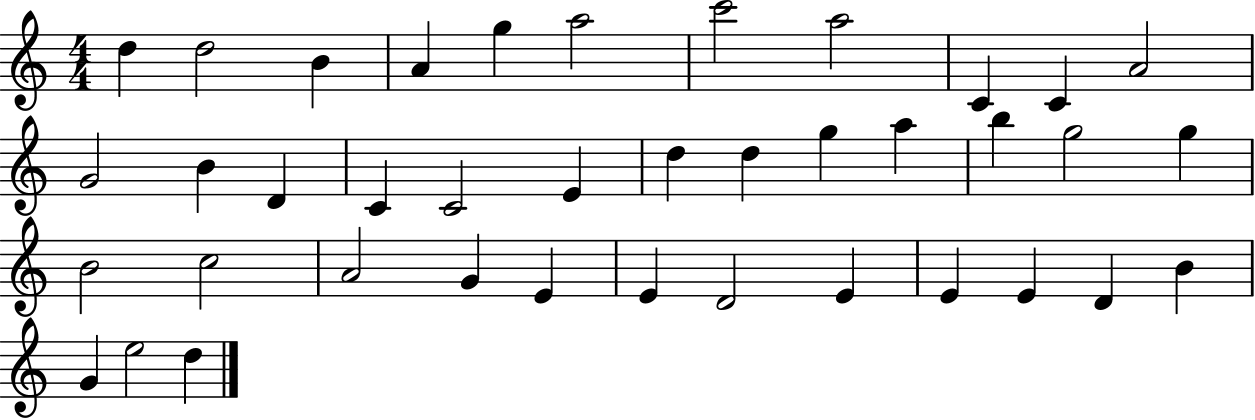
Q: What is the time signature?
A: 4/4